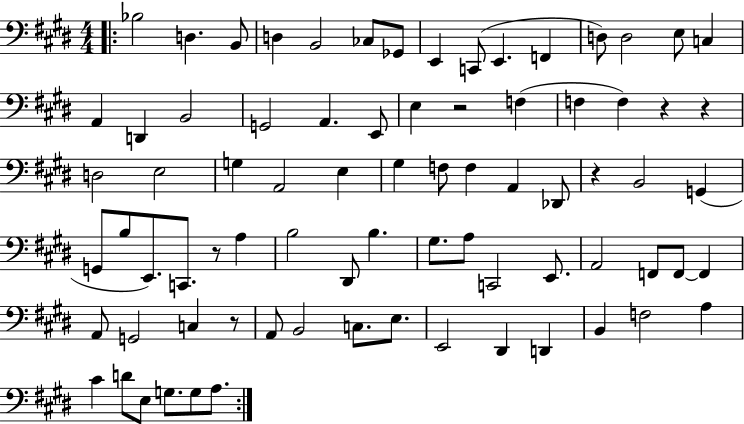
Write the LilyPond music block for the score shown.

{
  \clef bass
  \numericTimeSignature
  \time 4/4
  \key e \major
  \repeat volta 2 { \bar ".|:" bes2 d4. b,8 | d4 b,2 ces8 ges,8 | e,4 c,8( e,4. f,4 | d8) d2 e8 c4 | \break a,4 d,4 b,2 | g,2 a,4. e,8 | e4 r2 f4( | f4 f4) r4 r4 | \break d2 e2 | g4 a,2 e4 | gis4 f8 f4 a,4 des,8 | r4 b,2 g,4( | \break g,8 b8 e,8.) c,8. r8 a4 | b2 dis,8 b4. | gis8. a8 c,2 e,8. | a,2 f,8 f,8~ f,4 | \break a,8 g,2 c4 r8 | a,8 b,2 c8. e8. | e,2 dis,4 d,4 | b,4 f2 a4 | \break cis'4 d'8 e8 g8. g8 a8. | }
}